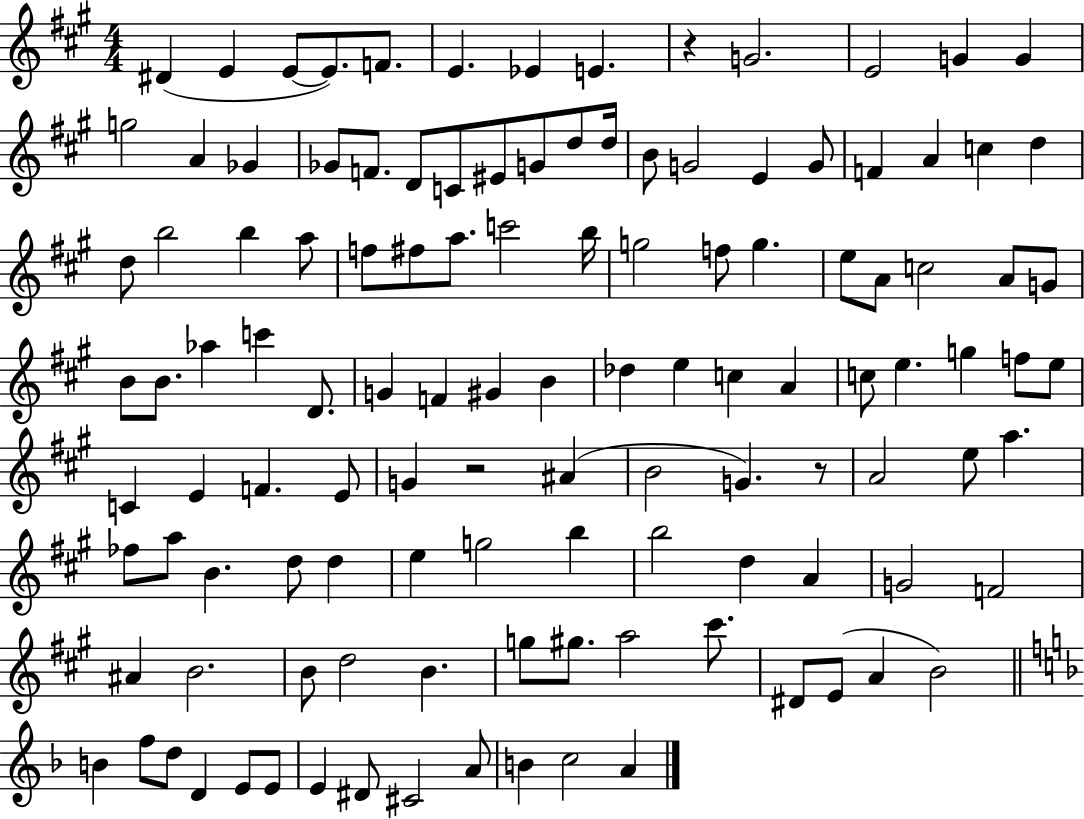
D#4/q E4/q E4/e E4/e. F4/e. E4/q. Eb4/q E4/q. R/q G4/h. E4/h G4/q G4/q G5/h A4/q Gb4/q Gb4/e F4/e. D4/e C4/e E#4/e G4/e D5/e D5/s B4/e G4/h E4/q G4/e F4/q A4/q C5/q D5/q D5/e B5/h B5/q A5/e F5/e F#5/e A5/e. C6/h B5/s G5/h F5/e G5/q. E5/e A4/e C5/h A4/e G4/e B4/e B4/e. Ab5/q C6/q D4/e. G4/q F4/q G#4/q B4/q Db5/q E5/q C5/q A4/q C5/e E5/q. G5/q F5/e E5/e C4/q E4/q F4/q. E4/e G4/q R/h A#4/q B4/h G4/q. R/e A4/h E5/e A5/q. Fb5/e A5/e B4/q. D5/e D5/q E5/q G5/h B5/q B5/h D5/q A4/q G4/h F4/h A#4/q B4/h. B4/e D5/h B4/q. G5/e G#5/e. A5/h C#6/e. D#4/e E4/e A4/q B4/h B4/q F5/e D5/e D4/q E4/e E4/e E4/q D#4/e C#4/h A4/e B4/q C5/h A4/q